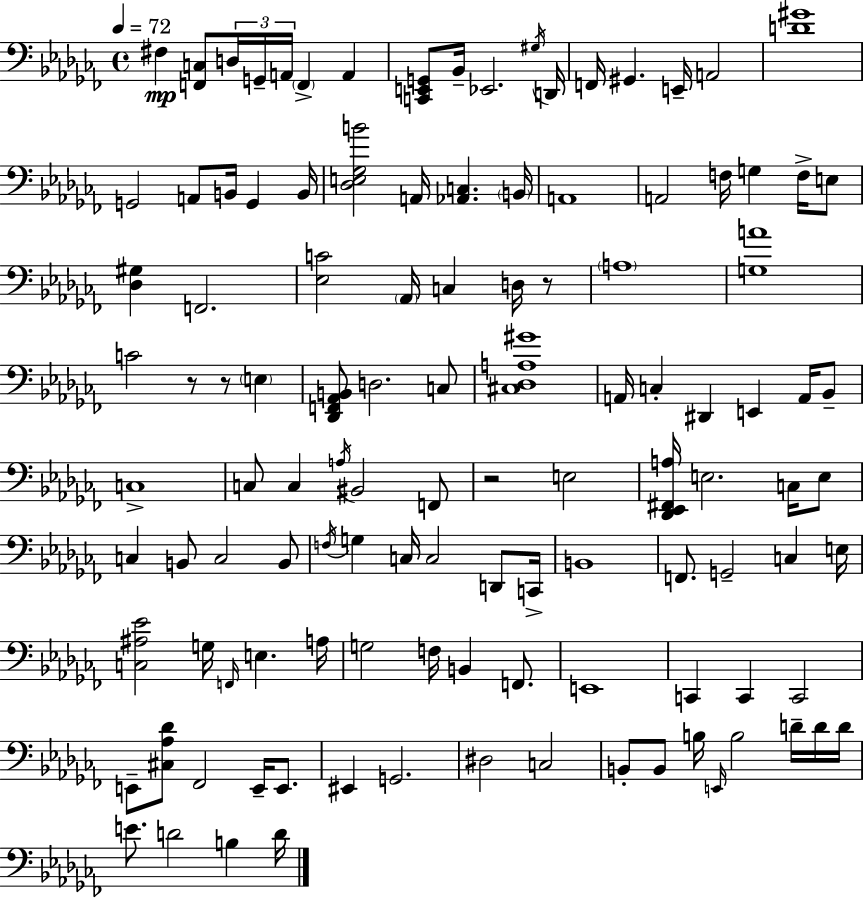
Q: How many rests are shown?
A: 4